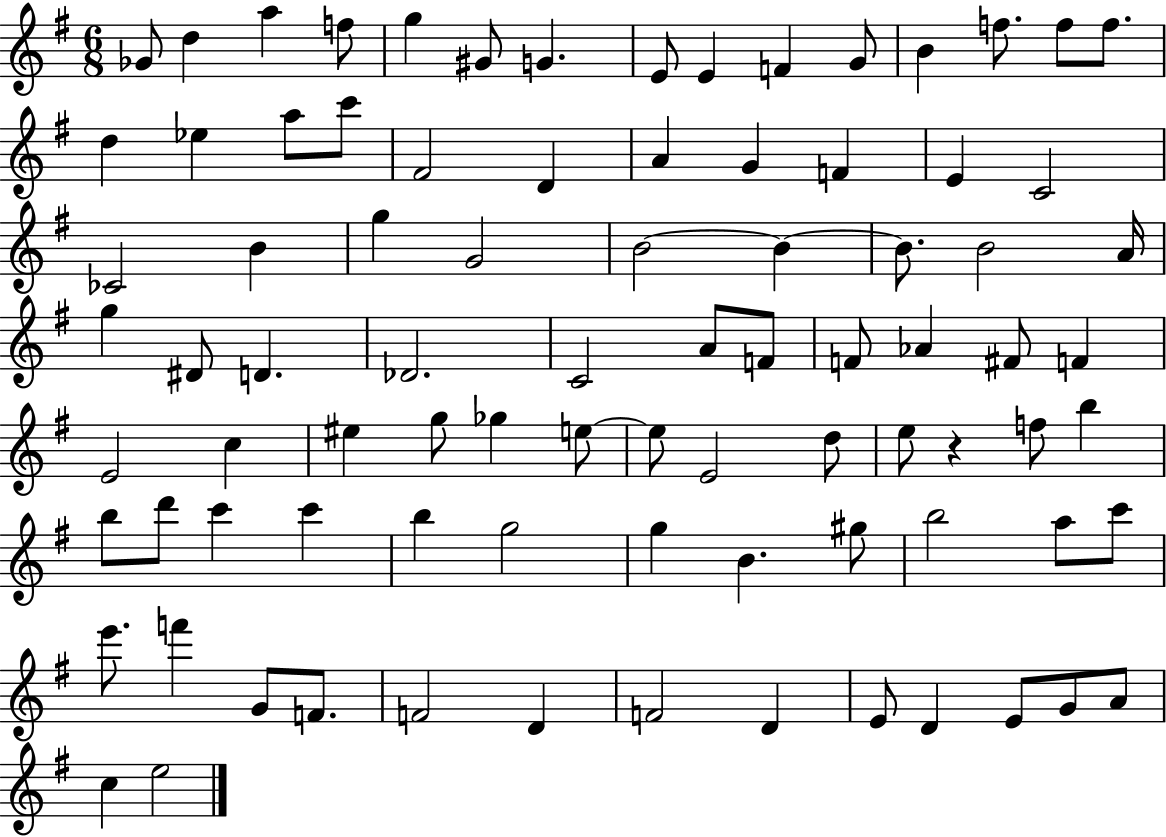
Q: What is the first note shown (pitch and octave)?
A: Gb4